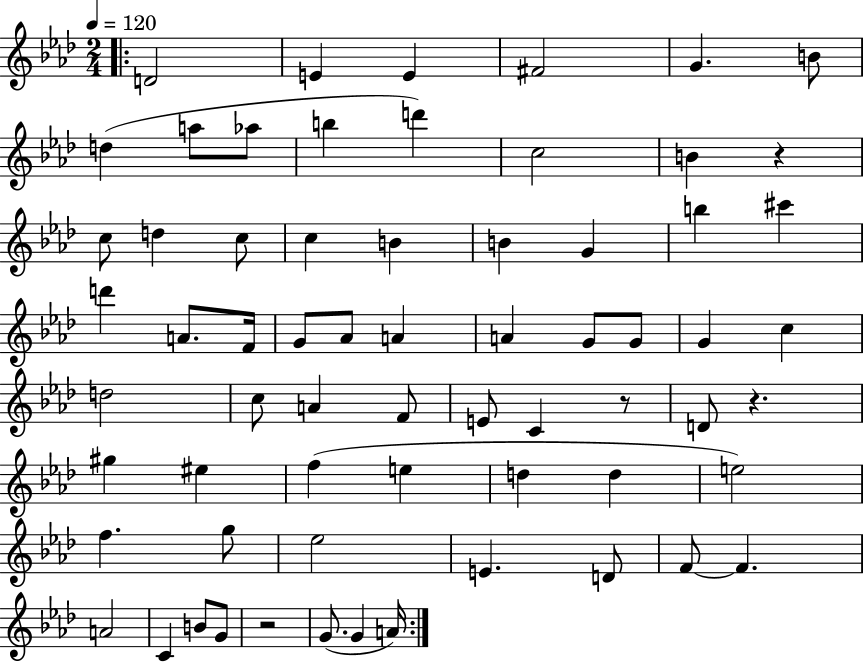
D4/h E4/q E4/q F#4/h G4/q. B4/e D5/q A5/e Ab5/e B5/q D6/q C5/h B4/q R/q C5/e D5/q C5/e C5/q B4/q B4/q G4/q B5/q C#6/q D6/q A4/e. F4/s G4/e Ab4/e A4/q A4/q G4/e G4/e G4/q C5/q D5/h C5/e A4/q F4/e E4/e C4/q R/e D4/e R/q. G#5/q E#5/q F5/q E5/q D5/q D5/q E5/h F5/q. G5/e Eb5/h E4/q. D4/e F4/e F4/q. A4/h C4/q B4/e G4/e R/h G4/e. G4/q A4/s